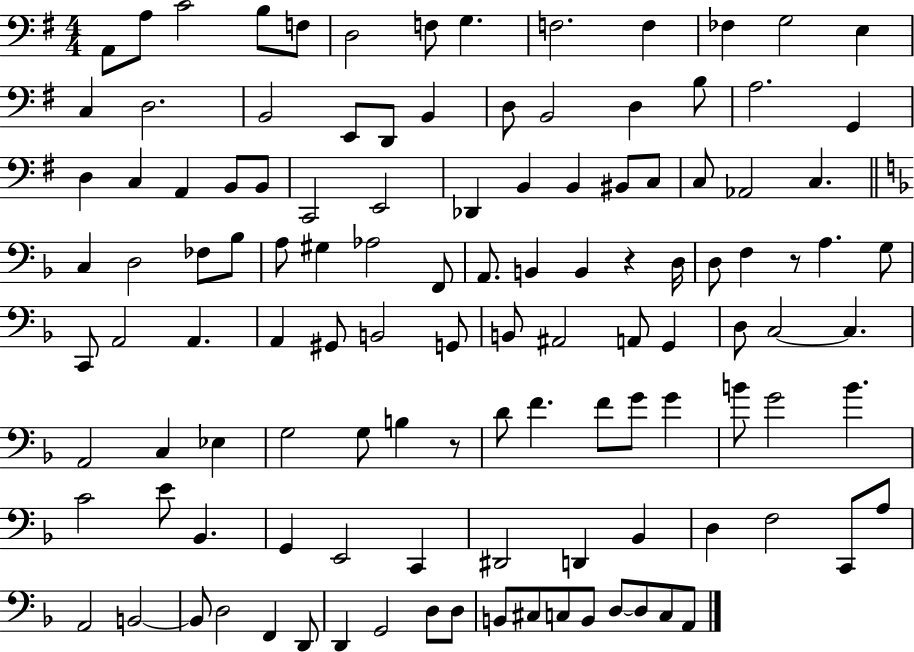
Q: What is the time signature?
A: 4/4